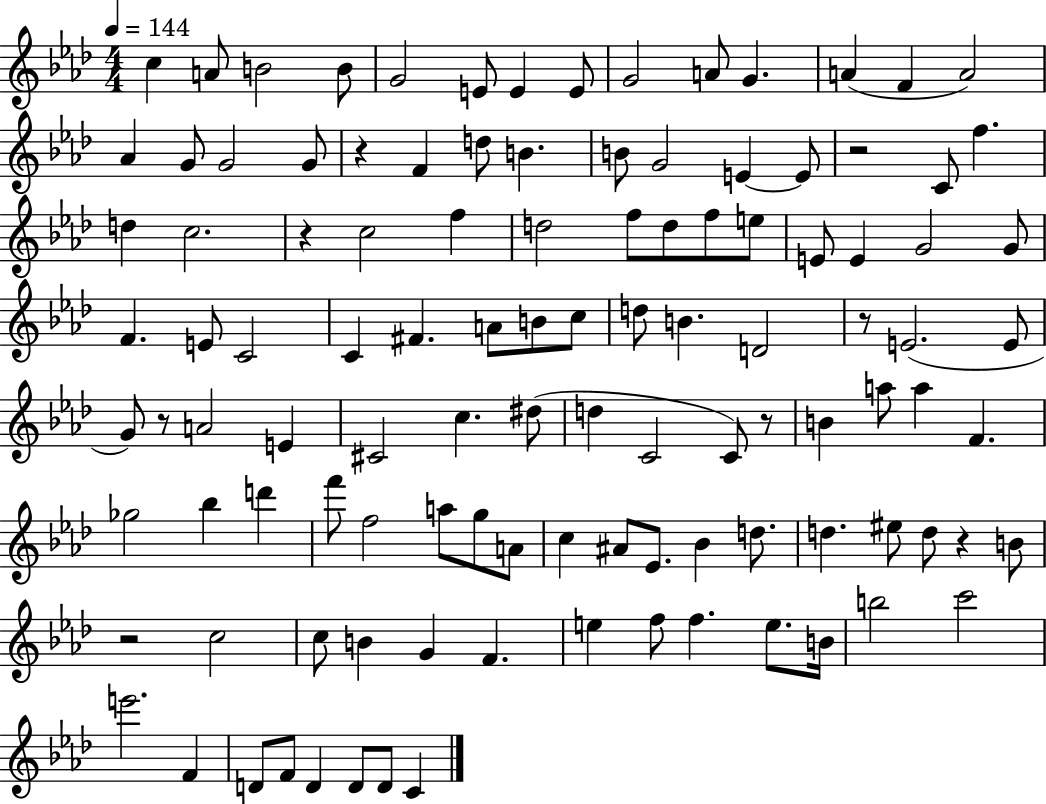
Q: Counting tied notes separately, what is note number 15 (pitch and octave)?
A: Ab4